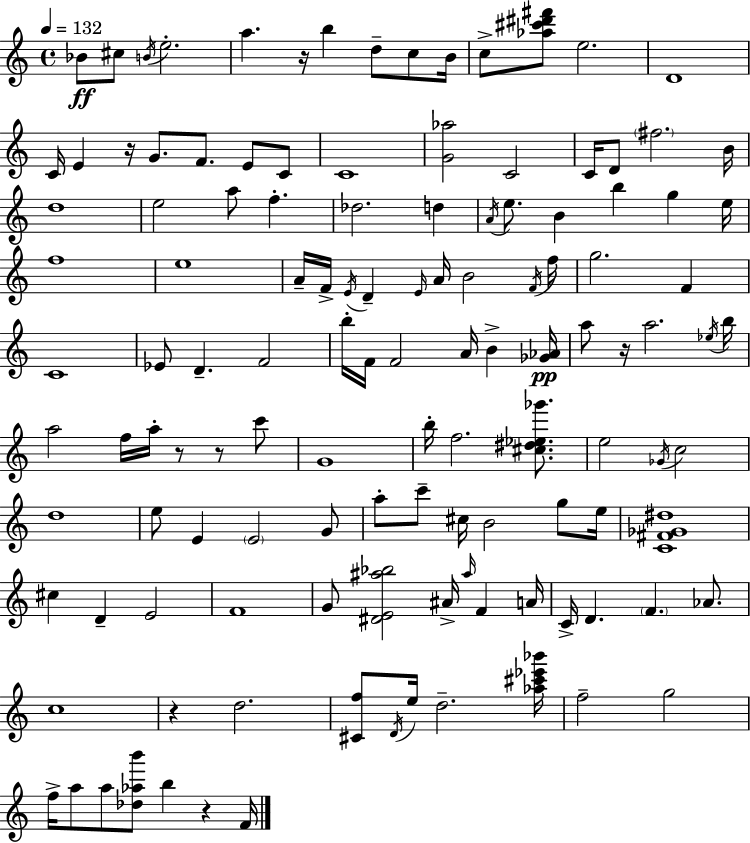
Bb4/e C#5/e {B4/s} E5/h. A5/q. R/s B5/q D5/e C5/e B4/s C5/e [Ab5,C#6,D#6,F#6]/e E5/h. D4/w C4/s E4/q R/s G4/e. F4/e. E4/e C4/e C4/w [G4,Ab5]/h C4/h C4/s D4/e F#5/h. B4/s D5/w E5/h A5/e F5/q. Db5/h. D5/q {A4/s} E5/e. B4/q B5/q G5/q E5/s F5/w E5/w A4/s F4/s {E4/s} D4/q {E4/s} A4/s B4/h {F4/s} F5/s G5/h. F4/q C4/w Eb4/e D4/q. F4/h B5/s F4/s F4/h A4/s B4/q [Gb4,Ab4]/s A5/e R/s A5/h. {Eb5/s} B5/s A5/h F5/s A5/s R/e R/e C6/e G4/w B5/s F5/h. [C#5,D#5,Eb5,Gb6]/e. E5/h {Gb4/s} C5/h D5/w E5/e E4/q E4/h G4/e A5/e C6/e C#5/s B4/h G5/e E5/s [C4,F#4,Gb4,D#5]/w C#5/q D4/q E4/h F4/w G4/e [D#4,E4,A#5,Bb5]/h A#4/s {A#5/s} F4/q A4/s C4/s D4/q. F4/q. Ab4/e. C5/w R/q D5/h. [C#4,F5]/e {D4/s} E5/s D5/h. [Ab5,C#6,Eb6,Bb6]/s F5/h G5/h F5/s A5/e A5/e [Db5,Ab5,B6]/e B5/q R/q F4/s